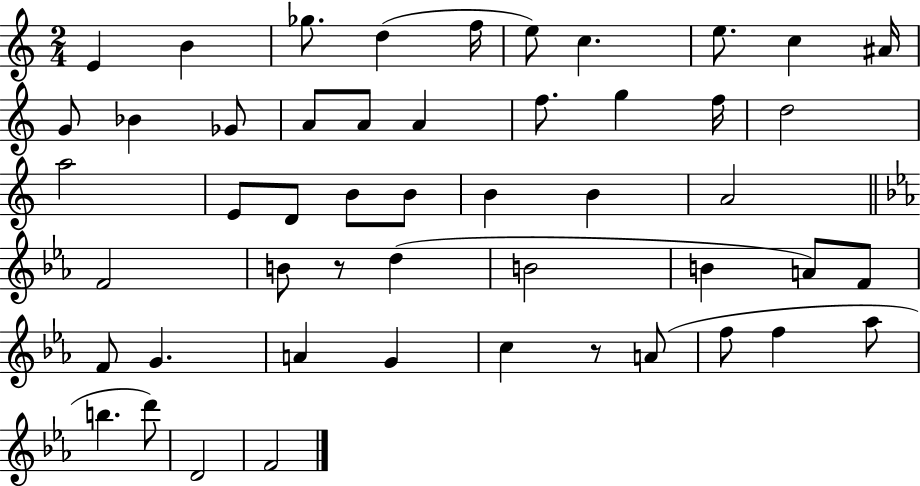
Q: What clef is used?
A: treble